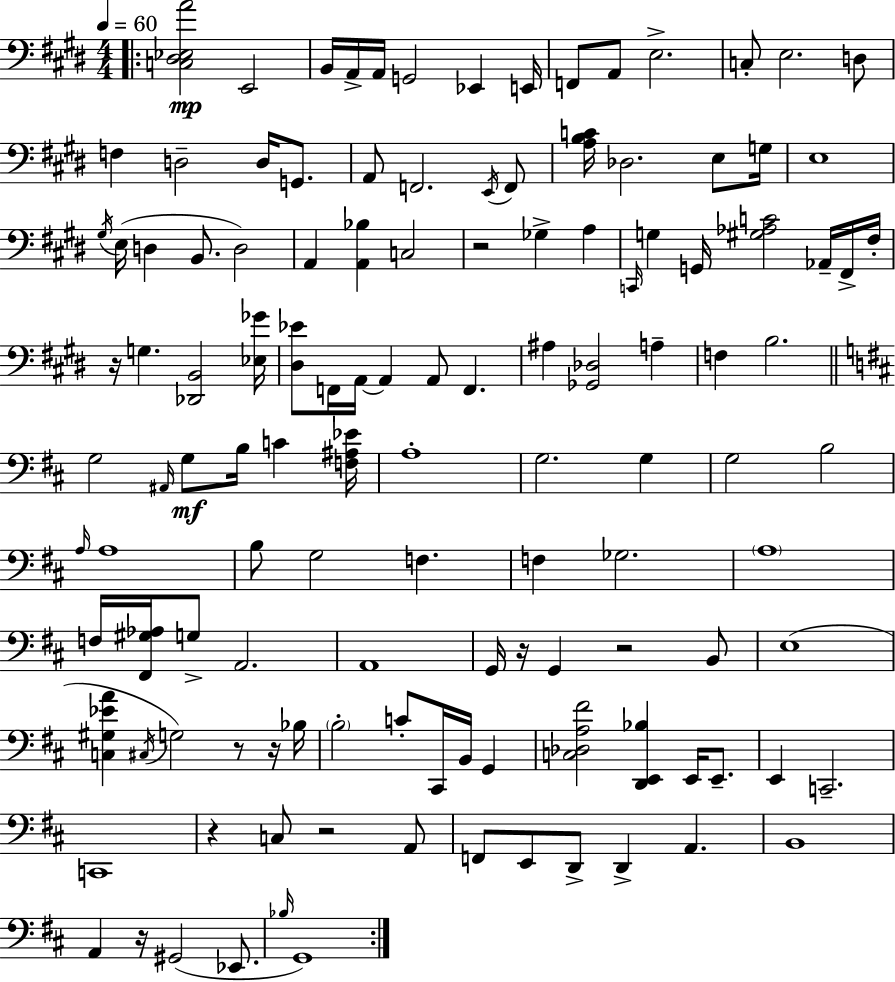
[C3,D#3,Eb3,A4]/h E2/h B2/s A2/s A2/s G2/h Eb2/q E2/s F2/e A2/e E3/h. C3/e E3/h. D3/e F3/q D3/h D3/s G2/e. A2/e F2/h. {E2/s} F2/e [A3,B3,C4]/s Db3/h. E3/e G3/s E3/w {G#3/s} E3/s D3/q B2/e. D3/h A2/q [A2,Bb3]/q C3/h R/h Gb3/q A3/q {C2/s} G3/q G2/s [G#3,Ab3,C4]/h Ab2/s F#2/s F#3/s R/s G3/q. [Db2,B2]/h [Eb3,Gb4]/s [D#3,Eb4]/e F2/s A2/s A2/q A2/e F2/q. A#3/q [Gb2,Db3]/h A3/q F3/q B3/h. G3/h {A#2/s} G3/e B3/s C4/q [F3,A#3,Eb4]/s A3/w G3/h. G3/q G3/h B3/h {A3/s} A3/w B3/e G3/h F3/q. F3/q Gb3/h. A3/w F3/s [F#2,G#3,Ab3]/s G3/e A2/h. A2/w G2/s R/s G2/q R/h B2/e E3/w [C3,G#3,Eb4,A4]/q {C#3/s} G3/h R/e R/s Bb3/s B3/h C4/e C#2/s B2/s G2/q [C3,Db3,A3,F#4]/h [D2,E2,Bb3]/q E2/s E2/e. E2/q C2/h. C2/w R/q C3/e R/h A2/e F2/e E2/e D2/e D2/q A2/q. B2/w A2/q R/s G#2/h Eb2/e. {Bb3/s} G2/w